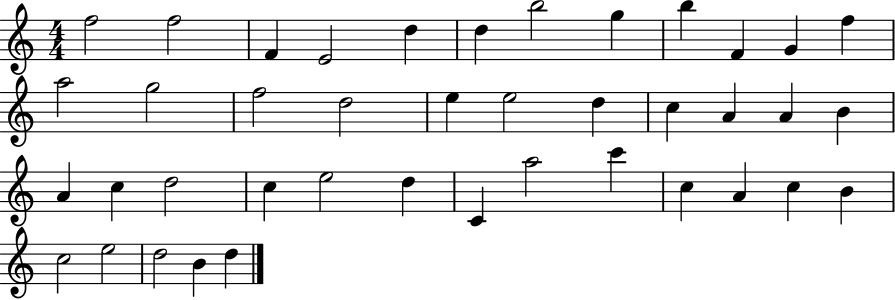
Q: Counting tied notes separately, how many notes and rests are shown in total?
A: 41